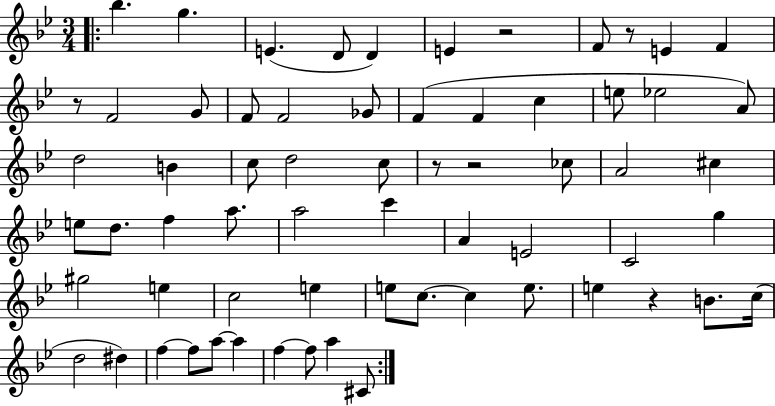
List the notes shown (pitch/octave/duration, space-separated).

Bb5/q. G5/q. E4/q. D4/e D4/q E4/q R/h F4/e R/e E4/q F4/q R/e F4/h G4/e F4/e F4/h Gb4/e F4/q F4/q C5/q E5/e Eb5/h A4/e D5/h B4/q C5/e D5/h C5/e R/e R/h Cb5/e A4/h C#5/q E5/e D5/e. F5/q A5/e. A5/h C6/q A4/q E4/h C4/h G5/q G#5/h E5/q C5/h E5/q E5/e C5/e. C5/q E5/e. E5/q R/q B4/e. C5/s D5/h D#5/q F5/q F5/e A5/e A5/q F5/q F5/e A5/q C#4/e